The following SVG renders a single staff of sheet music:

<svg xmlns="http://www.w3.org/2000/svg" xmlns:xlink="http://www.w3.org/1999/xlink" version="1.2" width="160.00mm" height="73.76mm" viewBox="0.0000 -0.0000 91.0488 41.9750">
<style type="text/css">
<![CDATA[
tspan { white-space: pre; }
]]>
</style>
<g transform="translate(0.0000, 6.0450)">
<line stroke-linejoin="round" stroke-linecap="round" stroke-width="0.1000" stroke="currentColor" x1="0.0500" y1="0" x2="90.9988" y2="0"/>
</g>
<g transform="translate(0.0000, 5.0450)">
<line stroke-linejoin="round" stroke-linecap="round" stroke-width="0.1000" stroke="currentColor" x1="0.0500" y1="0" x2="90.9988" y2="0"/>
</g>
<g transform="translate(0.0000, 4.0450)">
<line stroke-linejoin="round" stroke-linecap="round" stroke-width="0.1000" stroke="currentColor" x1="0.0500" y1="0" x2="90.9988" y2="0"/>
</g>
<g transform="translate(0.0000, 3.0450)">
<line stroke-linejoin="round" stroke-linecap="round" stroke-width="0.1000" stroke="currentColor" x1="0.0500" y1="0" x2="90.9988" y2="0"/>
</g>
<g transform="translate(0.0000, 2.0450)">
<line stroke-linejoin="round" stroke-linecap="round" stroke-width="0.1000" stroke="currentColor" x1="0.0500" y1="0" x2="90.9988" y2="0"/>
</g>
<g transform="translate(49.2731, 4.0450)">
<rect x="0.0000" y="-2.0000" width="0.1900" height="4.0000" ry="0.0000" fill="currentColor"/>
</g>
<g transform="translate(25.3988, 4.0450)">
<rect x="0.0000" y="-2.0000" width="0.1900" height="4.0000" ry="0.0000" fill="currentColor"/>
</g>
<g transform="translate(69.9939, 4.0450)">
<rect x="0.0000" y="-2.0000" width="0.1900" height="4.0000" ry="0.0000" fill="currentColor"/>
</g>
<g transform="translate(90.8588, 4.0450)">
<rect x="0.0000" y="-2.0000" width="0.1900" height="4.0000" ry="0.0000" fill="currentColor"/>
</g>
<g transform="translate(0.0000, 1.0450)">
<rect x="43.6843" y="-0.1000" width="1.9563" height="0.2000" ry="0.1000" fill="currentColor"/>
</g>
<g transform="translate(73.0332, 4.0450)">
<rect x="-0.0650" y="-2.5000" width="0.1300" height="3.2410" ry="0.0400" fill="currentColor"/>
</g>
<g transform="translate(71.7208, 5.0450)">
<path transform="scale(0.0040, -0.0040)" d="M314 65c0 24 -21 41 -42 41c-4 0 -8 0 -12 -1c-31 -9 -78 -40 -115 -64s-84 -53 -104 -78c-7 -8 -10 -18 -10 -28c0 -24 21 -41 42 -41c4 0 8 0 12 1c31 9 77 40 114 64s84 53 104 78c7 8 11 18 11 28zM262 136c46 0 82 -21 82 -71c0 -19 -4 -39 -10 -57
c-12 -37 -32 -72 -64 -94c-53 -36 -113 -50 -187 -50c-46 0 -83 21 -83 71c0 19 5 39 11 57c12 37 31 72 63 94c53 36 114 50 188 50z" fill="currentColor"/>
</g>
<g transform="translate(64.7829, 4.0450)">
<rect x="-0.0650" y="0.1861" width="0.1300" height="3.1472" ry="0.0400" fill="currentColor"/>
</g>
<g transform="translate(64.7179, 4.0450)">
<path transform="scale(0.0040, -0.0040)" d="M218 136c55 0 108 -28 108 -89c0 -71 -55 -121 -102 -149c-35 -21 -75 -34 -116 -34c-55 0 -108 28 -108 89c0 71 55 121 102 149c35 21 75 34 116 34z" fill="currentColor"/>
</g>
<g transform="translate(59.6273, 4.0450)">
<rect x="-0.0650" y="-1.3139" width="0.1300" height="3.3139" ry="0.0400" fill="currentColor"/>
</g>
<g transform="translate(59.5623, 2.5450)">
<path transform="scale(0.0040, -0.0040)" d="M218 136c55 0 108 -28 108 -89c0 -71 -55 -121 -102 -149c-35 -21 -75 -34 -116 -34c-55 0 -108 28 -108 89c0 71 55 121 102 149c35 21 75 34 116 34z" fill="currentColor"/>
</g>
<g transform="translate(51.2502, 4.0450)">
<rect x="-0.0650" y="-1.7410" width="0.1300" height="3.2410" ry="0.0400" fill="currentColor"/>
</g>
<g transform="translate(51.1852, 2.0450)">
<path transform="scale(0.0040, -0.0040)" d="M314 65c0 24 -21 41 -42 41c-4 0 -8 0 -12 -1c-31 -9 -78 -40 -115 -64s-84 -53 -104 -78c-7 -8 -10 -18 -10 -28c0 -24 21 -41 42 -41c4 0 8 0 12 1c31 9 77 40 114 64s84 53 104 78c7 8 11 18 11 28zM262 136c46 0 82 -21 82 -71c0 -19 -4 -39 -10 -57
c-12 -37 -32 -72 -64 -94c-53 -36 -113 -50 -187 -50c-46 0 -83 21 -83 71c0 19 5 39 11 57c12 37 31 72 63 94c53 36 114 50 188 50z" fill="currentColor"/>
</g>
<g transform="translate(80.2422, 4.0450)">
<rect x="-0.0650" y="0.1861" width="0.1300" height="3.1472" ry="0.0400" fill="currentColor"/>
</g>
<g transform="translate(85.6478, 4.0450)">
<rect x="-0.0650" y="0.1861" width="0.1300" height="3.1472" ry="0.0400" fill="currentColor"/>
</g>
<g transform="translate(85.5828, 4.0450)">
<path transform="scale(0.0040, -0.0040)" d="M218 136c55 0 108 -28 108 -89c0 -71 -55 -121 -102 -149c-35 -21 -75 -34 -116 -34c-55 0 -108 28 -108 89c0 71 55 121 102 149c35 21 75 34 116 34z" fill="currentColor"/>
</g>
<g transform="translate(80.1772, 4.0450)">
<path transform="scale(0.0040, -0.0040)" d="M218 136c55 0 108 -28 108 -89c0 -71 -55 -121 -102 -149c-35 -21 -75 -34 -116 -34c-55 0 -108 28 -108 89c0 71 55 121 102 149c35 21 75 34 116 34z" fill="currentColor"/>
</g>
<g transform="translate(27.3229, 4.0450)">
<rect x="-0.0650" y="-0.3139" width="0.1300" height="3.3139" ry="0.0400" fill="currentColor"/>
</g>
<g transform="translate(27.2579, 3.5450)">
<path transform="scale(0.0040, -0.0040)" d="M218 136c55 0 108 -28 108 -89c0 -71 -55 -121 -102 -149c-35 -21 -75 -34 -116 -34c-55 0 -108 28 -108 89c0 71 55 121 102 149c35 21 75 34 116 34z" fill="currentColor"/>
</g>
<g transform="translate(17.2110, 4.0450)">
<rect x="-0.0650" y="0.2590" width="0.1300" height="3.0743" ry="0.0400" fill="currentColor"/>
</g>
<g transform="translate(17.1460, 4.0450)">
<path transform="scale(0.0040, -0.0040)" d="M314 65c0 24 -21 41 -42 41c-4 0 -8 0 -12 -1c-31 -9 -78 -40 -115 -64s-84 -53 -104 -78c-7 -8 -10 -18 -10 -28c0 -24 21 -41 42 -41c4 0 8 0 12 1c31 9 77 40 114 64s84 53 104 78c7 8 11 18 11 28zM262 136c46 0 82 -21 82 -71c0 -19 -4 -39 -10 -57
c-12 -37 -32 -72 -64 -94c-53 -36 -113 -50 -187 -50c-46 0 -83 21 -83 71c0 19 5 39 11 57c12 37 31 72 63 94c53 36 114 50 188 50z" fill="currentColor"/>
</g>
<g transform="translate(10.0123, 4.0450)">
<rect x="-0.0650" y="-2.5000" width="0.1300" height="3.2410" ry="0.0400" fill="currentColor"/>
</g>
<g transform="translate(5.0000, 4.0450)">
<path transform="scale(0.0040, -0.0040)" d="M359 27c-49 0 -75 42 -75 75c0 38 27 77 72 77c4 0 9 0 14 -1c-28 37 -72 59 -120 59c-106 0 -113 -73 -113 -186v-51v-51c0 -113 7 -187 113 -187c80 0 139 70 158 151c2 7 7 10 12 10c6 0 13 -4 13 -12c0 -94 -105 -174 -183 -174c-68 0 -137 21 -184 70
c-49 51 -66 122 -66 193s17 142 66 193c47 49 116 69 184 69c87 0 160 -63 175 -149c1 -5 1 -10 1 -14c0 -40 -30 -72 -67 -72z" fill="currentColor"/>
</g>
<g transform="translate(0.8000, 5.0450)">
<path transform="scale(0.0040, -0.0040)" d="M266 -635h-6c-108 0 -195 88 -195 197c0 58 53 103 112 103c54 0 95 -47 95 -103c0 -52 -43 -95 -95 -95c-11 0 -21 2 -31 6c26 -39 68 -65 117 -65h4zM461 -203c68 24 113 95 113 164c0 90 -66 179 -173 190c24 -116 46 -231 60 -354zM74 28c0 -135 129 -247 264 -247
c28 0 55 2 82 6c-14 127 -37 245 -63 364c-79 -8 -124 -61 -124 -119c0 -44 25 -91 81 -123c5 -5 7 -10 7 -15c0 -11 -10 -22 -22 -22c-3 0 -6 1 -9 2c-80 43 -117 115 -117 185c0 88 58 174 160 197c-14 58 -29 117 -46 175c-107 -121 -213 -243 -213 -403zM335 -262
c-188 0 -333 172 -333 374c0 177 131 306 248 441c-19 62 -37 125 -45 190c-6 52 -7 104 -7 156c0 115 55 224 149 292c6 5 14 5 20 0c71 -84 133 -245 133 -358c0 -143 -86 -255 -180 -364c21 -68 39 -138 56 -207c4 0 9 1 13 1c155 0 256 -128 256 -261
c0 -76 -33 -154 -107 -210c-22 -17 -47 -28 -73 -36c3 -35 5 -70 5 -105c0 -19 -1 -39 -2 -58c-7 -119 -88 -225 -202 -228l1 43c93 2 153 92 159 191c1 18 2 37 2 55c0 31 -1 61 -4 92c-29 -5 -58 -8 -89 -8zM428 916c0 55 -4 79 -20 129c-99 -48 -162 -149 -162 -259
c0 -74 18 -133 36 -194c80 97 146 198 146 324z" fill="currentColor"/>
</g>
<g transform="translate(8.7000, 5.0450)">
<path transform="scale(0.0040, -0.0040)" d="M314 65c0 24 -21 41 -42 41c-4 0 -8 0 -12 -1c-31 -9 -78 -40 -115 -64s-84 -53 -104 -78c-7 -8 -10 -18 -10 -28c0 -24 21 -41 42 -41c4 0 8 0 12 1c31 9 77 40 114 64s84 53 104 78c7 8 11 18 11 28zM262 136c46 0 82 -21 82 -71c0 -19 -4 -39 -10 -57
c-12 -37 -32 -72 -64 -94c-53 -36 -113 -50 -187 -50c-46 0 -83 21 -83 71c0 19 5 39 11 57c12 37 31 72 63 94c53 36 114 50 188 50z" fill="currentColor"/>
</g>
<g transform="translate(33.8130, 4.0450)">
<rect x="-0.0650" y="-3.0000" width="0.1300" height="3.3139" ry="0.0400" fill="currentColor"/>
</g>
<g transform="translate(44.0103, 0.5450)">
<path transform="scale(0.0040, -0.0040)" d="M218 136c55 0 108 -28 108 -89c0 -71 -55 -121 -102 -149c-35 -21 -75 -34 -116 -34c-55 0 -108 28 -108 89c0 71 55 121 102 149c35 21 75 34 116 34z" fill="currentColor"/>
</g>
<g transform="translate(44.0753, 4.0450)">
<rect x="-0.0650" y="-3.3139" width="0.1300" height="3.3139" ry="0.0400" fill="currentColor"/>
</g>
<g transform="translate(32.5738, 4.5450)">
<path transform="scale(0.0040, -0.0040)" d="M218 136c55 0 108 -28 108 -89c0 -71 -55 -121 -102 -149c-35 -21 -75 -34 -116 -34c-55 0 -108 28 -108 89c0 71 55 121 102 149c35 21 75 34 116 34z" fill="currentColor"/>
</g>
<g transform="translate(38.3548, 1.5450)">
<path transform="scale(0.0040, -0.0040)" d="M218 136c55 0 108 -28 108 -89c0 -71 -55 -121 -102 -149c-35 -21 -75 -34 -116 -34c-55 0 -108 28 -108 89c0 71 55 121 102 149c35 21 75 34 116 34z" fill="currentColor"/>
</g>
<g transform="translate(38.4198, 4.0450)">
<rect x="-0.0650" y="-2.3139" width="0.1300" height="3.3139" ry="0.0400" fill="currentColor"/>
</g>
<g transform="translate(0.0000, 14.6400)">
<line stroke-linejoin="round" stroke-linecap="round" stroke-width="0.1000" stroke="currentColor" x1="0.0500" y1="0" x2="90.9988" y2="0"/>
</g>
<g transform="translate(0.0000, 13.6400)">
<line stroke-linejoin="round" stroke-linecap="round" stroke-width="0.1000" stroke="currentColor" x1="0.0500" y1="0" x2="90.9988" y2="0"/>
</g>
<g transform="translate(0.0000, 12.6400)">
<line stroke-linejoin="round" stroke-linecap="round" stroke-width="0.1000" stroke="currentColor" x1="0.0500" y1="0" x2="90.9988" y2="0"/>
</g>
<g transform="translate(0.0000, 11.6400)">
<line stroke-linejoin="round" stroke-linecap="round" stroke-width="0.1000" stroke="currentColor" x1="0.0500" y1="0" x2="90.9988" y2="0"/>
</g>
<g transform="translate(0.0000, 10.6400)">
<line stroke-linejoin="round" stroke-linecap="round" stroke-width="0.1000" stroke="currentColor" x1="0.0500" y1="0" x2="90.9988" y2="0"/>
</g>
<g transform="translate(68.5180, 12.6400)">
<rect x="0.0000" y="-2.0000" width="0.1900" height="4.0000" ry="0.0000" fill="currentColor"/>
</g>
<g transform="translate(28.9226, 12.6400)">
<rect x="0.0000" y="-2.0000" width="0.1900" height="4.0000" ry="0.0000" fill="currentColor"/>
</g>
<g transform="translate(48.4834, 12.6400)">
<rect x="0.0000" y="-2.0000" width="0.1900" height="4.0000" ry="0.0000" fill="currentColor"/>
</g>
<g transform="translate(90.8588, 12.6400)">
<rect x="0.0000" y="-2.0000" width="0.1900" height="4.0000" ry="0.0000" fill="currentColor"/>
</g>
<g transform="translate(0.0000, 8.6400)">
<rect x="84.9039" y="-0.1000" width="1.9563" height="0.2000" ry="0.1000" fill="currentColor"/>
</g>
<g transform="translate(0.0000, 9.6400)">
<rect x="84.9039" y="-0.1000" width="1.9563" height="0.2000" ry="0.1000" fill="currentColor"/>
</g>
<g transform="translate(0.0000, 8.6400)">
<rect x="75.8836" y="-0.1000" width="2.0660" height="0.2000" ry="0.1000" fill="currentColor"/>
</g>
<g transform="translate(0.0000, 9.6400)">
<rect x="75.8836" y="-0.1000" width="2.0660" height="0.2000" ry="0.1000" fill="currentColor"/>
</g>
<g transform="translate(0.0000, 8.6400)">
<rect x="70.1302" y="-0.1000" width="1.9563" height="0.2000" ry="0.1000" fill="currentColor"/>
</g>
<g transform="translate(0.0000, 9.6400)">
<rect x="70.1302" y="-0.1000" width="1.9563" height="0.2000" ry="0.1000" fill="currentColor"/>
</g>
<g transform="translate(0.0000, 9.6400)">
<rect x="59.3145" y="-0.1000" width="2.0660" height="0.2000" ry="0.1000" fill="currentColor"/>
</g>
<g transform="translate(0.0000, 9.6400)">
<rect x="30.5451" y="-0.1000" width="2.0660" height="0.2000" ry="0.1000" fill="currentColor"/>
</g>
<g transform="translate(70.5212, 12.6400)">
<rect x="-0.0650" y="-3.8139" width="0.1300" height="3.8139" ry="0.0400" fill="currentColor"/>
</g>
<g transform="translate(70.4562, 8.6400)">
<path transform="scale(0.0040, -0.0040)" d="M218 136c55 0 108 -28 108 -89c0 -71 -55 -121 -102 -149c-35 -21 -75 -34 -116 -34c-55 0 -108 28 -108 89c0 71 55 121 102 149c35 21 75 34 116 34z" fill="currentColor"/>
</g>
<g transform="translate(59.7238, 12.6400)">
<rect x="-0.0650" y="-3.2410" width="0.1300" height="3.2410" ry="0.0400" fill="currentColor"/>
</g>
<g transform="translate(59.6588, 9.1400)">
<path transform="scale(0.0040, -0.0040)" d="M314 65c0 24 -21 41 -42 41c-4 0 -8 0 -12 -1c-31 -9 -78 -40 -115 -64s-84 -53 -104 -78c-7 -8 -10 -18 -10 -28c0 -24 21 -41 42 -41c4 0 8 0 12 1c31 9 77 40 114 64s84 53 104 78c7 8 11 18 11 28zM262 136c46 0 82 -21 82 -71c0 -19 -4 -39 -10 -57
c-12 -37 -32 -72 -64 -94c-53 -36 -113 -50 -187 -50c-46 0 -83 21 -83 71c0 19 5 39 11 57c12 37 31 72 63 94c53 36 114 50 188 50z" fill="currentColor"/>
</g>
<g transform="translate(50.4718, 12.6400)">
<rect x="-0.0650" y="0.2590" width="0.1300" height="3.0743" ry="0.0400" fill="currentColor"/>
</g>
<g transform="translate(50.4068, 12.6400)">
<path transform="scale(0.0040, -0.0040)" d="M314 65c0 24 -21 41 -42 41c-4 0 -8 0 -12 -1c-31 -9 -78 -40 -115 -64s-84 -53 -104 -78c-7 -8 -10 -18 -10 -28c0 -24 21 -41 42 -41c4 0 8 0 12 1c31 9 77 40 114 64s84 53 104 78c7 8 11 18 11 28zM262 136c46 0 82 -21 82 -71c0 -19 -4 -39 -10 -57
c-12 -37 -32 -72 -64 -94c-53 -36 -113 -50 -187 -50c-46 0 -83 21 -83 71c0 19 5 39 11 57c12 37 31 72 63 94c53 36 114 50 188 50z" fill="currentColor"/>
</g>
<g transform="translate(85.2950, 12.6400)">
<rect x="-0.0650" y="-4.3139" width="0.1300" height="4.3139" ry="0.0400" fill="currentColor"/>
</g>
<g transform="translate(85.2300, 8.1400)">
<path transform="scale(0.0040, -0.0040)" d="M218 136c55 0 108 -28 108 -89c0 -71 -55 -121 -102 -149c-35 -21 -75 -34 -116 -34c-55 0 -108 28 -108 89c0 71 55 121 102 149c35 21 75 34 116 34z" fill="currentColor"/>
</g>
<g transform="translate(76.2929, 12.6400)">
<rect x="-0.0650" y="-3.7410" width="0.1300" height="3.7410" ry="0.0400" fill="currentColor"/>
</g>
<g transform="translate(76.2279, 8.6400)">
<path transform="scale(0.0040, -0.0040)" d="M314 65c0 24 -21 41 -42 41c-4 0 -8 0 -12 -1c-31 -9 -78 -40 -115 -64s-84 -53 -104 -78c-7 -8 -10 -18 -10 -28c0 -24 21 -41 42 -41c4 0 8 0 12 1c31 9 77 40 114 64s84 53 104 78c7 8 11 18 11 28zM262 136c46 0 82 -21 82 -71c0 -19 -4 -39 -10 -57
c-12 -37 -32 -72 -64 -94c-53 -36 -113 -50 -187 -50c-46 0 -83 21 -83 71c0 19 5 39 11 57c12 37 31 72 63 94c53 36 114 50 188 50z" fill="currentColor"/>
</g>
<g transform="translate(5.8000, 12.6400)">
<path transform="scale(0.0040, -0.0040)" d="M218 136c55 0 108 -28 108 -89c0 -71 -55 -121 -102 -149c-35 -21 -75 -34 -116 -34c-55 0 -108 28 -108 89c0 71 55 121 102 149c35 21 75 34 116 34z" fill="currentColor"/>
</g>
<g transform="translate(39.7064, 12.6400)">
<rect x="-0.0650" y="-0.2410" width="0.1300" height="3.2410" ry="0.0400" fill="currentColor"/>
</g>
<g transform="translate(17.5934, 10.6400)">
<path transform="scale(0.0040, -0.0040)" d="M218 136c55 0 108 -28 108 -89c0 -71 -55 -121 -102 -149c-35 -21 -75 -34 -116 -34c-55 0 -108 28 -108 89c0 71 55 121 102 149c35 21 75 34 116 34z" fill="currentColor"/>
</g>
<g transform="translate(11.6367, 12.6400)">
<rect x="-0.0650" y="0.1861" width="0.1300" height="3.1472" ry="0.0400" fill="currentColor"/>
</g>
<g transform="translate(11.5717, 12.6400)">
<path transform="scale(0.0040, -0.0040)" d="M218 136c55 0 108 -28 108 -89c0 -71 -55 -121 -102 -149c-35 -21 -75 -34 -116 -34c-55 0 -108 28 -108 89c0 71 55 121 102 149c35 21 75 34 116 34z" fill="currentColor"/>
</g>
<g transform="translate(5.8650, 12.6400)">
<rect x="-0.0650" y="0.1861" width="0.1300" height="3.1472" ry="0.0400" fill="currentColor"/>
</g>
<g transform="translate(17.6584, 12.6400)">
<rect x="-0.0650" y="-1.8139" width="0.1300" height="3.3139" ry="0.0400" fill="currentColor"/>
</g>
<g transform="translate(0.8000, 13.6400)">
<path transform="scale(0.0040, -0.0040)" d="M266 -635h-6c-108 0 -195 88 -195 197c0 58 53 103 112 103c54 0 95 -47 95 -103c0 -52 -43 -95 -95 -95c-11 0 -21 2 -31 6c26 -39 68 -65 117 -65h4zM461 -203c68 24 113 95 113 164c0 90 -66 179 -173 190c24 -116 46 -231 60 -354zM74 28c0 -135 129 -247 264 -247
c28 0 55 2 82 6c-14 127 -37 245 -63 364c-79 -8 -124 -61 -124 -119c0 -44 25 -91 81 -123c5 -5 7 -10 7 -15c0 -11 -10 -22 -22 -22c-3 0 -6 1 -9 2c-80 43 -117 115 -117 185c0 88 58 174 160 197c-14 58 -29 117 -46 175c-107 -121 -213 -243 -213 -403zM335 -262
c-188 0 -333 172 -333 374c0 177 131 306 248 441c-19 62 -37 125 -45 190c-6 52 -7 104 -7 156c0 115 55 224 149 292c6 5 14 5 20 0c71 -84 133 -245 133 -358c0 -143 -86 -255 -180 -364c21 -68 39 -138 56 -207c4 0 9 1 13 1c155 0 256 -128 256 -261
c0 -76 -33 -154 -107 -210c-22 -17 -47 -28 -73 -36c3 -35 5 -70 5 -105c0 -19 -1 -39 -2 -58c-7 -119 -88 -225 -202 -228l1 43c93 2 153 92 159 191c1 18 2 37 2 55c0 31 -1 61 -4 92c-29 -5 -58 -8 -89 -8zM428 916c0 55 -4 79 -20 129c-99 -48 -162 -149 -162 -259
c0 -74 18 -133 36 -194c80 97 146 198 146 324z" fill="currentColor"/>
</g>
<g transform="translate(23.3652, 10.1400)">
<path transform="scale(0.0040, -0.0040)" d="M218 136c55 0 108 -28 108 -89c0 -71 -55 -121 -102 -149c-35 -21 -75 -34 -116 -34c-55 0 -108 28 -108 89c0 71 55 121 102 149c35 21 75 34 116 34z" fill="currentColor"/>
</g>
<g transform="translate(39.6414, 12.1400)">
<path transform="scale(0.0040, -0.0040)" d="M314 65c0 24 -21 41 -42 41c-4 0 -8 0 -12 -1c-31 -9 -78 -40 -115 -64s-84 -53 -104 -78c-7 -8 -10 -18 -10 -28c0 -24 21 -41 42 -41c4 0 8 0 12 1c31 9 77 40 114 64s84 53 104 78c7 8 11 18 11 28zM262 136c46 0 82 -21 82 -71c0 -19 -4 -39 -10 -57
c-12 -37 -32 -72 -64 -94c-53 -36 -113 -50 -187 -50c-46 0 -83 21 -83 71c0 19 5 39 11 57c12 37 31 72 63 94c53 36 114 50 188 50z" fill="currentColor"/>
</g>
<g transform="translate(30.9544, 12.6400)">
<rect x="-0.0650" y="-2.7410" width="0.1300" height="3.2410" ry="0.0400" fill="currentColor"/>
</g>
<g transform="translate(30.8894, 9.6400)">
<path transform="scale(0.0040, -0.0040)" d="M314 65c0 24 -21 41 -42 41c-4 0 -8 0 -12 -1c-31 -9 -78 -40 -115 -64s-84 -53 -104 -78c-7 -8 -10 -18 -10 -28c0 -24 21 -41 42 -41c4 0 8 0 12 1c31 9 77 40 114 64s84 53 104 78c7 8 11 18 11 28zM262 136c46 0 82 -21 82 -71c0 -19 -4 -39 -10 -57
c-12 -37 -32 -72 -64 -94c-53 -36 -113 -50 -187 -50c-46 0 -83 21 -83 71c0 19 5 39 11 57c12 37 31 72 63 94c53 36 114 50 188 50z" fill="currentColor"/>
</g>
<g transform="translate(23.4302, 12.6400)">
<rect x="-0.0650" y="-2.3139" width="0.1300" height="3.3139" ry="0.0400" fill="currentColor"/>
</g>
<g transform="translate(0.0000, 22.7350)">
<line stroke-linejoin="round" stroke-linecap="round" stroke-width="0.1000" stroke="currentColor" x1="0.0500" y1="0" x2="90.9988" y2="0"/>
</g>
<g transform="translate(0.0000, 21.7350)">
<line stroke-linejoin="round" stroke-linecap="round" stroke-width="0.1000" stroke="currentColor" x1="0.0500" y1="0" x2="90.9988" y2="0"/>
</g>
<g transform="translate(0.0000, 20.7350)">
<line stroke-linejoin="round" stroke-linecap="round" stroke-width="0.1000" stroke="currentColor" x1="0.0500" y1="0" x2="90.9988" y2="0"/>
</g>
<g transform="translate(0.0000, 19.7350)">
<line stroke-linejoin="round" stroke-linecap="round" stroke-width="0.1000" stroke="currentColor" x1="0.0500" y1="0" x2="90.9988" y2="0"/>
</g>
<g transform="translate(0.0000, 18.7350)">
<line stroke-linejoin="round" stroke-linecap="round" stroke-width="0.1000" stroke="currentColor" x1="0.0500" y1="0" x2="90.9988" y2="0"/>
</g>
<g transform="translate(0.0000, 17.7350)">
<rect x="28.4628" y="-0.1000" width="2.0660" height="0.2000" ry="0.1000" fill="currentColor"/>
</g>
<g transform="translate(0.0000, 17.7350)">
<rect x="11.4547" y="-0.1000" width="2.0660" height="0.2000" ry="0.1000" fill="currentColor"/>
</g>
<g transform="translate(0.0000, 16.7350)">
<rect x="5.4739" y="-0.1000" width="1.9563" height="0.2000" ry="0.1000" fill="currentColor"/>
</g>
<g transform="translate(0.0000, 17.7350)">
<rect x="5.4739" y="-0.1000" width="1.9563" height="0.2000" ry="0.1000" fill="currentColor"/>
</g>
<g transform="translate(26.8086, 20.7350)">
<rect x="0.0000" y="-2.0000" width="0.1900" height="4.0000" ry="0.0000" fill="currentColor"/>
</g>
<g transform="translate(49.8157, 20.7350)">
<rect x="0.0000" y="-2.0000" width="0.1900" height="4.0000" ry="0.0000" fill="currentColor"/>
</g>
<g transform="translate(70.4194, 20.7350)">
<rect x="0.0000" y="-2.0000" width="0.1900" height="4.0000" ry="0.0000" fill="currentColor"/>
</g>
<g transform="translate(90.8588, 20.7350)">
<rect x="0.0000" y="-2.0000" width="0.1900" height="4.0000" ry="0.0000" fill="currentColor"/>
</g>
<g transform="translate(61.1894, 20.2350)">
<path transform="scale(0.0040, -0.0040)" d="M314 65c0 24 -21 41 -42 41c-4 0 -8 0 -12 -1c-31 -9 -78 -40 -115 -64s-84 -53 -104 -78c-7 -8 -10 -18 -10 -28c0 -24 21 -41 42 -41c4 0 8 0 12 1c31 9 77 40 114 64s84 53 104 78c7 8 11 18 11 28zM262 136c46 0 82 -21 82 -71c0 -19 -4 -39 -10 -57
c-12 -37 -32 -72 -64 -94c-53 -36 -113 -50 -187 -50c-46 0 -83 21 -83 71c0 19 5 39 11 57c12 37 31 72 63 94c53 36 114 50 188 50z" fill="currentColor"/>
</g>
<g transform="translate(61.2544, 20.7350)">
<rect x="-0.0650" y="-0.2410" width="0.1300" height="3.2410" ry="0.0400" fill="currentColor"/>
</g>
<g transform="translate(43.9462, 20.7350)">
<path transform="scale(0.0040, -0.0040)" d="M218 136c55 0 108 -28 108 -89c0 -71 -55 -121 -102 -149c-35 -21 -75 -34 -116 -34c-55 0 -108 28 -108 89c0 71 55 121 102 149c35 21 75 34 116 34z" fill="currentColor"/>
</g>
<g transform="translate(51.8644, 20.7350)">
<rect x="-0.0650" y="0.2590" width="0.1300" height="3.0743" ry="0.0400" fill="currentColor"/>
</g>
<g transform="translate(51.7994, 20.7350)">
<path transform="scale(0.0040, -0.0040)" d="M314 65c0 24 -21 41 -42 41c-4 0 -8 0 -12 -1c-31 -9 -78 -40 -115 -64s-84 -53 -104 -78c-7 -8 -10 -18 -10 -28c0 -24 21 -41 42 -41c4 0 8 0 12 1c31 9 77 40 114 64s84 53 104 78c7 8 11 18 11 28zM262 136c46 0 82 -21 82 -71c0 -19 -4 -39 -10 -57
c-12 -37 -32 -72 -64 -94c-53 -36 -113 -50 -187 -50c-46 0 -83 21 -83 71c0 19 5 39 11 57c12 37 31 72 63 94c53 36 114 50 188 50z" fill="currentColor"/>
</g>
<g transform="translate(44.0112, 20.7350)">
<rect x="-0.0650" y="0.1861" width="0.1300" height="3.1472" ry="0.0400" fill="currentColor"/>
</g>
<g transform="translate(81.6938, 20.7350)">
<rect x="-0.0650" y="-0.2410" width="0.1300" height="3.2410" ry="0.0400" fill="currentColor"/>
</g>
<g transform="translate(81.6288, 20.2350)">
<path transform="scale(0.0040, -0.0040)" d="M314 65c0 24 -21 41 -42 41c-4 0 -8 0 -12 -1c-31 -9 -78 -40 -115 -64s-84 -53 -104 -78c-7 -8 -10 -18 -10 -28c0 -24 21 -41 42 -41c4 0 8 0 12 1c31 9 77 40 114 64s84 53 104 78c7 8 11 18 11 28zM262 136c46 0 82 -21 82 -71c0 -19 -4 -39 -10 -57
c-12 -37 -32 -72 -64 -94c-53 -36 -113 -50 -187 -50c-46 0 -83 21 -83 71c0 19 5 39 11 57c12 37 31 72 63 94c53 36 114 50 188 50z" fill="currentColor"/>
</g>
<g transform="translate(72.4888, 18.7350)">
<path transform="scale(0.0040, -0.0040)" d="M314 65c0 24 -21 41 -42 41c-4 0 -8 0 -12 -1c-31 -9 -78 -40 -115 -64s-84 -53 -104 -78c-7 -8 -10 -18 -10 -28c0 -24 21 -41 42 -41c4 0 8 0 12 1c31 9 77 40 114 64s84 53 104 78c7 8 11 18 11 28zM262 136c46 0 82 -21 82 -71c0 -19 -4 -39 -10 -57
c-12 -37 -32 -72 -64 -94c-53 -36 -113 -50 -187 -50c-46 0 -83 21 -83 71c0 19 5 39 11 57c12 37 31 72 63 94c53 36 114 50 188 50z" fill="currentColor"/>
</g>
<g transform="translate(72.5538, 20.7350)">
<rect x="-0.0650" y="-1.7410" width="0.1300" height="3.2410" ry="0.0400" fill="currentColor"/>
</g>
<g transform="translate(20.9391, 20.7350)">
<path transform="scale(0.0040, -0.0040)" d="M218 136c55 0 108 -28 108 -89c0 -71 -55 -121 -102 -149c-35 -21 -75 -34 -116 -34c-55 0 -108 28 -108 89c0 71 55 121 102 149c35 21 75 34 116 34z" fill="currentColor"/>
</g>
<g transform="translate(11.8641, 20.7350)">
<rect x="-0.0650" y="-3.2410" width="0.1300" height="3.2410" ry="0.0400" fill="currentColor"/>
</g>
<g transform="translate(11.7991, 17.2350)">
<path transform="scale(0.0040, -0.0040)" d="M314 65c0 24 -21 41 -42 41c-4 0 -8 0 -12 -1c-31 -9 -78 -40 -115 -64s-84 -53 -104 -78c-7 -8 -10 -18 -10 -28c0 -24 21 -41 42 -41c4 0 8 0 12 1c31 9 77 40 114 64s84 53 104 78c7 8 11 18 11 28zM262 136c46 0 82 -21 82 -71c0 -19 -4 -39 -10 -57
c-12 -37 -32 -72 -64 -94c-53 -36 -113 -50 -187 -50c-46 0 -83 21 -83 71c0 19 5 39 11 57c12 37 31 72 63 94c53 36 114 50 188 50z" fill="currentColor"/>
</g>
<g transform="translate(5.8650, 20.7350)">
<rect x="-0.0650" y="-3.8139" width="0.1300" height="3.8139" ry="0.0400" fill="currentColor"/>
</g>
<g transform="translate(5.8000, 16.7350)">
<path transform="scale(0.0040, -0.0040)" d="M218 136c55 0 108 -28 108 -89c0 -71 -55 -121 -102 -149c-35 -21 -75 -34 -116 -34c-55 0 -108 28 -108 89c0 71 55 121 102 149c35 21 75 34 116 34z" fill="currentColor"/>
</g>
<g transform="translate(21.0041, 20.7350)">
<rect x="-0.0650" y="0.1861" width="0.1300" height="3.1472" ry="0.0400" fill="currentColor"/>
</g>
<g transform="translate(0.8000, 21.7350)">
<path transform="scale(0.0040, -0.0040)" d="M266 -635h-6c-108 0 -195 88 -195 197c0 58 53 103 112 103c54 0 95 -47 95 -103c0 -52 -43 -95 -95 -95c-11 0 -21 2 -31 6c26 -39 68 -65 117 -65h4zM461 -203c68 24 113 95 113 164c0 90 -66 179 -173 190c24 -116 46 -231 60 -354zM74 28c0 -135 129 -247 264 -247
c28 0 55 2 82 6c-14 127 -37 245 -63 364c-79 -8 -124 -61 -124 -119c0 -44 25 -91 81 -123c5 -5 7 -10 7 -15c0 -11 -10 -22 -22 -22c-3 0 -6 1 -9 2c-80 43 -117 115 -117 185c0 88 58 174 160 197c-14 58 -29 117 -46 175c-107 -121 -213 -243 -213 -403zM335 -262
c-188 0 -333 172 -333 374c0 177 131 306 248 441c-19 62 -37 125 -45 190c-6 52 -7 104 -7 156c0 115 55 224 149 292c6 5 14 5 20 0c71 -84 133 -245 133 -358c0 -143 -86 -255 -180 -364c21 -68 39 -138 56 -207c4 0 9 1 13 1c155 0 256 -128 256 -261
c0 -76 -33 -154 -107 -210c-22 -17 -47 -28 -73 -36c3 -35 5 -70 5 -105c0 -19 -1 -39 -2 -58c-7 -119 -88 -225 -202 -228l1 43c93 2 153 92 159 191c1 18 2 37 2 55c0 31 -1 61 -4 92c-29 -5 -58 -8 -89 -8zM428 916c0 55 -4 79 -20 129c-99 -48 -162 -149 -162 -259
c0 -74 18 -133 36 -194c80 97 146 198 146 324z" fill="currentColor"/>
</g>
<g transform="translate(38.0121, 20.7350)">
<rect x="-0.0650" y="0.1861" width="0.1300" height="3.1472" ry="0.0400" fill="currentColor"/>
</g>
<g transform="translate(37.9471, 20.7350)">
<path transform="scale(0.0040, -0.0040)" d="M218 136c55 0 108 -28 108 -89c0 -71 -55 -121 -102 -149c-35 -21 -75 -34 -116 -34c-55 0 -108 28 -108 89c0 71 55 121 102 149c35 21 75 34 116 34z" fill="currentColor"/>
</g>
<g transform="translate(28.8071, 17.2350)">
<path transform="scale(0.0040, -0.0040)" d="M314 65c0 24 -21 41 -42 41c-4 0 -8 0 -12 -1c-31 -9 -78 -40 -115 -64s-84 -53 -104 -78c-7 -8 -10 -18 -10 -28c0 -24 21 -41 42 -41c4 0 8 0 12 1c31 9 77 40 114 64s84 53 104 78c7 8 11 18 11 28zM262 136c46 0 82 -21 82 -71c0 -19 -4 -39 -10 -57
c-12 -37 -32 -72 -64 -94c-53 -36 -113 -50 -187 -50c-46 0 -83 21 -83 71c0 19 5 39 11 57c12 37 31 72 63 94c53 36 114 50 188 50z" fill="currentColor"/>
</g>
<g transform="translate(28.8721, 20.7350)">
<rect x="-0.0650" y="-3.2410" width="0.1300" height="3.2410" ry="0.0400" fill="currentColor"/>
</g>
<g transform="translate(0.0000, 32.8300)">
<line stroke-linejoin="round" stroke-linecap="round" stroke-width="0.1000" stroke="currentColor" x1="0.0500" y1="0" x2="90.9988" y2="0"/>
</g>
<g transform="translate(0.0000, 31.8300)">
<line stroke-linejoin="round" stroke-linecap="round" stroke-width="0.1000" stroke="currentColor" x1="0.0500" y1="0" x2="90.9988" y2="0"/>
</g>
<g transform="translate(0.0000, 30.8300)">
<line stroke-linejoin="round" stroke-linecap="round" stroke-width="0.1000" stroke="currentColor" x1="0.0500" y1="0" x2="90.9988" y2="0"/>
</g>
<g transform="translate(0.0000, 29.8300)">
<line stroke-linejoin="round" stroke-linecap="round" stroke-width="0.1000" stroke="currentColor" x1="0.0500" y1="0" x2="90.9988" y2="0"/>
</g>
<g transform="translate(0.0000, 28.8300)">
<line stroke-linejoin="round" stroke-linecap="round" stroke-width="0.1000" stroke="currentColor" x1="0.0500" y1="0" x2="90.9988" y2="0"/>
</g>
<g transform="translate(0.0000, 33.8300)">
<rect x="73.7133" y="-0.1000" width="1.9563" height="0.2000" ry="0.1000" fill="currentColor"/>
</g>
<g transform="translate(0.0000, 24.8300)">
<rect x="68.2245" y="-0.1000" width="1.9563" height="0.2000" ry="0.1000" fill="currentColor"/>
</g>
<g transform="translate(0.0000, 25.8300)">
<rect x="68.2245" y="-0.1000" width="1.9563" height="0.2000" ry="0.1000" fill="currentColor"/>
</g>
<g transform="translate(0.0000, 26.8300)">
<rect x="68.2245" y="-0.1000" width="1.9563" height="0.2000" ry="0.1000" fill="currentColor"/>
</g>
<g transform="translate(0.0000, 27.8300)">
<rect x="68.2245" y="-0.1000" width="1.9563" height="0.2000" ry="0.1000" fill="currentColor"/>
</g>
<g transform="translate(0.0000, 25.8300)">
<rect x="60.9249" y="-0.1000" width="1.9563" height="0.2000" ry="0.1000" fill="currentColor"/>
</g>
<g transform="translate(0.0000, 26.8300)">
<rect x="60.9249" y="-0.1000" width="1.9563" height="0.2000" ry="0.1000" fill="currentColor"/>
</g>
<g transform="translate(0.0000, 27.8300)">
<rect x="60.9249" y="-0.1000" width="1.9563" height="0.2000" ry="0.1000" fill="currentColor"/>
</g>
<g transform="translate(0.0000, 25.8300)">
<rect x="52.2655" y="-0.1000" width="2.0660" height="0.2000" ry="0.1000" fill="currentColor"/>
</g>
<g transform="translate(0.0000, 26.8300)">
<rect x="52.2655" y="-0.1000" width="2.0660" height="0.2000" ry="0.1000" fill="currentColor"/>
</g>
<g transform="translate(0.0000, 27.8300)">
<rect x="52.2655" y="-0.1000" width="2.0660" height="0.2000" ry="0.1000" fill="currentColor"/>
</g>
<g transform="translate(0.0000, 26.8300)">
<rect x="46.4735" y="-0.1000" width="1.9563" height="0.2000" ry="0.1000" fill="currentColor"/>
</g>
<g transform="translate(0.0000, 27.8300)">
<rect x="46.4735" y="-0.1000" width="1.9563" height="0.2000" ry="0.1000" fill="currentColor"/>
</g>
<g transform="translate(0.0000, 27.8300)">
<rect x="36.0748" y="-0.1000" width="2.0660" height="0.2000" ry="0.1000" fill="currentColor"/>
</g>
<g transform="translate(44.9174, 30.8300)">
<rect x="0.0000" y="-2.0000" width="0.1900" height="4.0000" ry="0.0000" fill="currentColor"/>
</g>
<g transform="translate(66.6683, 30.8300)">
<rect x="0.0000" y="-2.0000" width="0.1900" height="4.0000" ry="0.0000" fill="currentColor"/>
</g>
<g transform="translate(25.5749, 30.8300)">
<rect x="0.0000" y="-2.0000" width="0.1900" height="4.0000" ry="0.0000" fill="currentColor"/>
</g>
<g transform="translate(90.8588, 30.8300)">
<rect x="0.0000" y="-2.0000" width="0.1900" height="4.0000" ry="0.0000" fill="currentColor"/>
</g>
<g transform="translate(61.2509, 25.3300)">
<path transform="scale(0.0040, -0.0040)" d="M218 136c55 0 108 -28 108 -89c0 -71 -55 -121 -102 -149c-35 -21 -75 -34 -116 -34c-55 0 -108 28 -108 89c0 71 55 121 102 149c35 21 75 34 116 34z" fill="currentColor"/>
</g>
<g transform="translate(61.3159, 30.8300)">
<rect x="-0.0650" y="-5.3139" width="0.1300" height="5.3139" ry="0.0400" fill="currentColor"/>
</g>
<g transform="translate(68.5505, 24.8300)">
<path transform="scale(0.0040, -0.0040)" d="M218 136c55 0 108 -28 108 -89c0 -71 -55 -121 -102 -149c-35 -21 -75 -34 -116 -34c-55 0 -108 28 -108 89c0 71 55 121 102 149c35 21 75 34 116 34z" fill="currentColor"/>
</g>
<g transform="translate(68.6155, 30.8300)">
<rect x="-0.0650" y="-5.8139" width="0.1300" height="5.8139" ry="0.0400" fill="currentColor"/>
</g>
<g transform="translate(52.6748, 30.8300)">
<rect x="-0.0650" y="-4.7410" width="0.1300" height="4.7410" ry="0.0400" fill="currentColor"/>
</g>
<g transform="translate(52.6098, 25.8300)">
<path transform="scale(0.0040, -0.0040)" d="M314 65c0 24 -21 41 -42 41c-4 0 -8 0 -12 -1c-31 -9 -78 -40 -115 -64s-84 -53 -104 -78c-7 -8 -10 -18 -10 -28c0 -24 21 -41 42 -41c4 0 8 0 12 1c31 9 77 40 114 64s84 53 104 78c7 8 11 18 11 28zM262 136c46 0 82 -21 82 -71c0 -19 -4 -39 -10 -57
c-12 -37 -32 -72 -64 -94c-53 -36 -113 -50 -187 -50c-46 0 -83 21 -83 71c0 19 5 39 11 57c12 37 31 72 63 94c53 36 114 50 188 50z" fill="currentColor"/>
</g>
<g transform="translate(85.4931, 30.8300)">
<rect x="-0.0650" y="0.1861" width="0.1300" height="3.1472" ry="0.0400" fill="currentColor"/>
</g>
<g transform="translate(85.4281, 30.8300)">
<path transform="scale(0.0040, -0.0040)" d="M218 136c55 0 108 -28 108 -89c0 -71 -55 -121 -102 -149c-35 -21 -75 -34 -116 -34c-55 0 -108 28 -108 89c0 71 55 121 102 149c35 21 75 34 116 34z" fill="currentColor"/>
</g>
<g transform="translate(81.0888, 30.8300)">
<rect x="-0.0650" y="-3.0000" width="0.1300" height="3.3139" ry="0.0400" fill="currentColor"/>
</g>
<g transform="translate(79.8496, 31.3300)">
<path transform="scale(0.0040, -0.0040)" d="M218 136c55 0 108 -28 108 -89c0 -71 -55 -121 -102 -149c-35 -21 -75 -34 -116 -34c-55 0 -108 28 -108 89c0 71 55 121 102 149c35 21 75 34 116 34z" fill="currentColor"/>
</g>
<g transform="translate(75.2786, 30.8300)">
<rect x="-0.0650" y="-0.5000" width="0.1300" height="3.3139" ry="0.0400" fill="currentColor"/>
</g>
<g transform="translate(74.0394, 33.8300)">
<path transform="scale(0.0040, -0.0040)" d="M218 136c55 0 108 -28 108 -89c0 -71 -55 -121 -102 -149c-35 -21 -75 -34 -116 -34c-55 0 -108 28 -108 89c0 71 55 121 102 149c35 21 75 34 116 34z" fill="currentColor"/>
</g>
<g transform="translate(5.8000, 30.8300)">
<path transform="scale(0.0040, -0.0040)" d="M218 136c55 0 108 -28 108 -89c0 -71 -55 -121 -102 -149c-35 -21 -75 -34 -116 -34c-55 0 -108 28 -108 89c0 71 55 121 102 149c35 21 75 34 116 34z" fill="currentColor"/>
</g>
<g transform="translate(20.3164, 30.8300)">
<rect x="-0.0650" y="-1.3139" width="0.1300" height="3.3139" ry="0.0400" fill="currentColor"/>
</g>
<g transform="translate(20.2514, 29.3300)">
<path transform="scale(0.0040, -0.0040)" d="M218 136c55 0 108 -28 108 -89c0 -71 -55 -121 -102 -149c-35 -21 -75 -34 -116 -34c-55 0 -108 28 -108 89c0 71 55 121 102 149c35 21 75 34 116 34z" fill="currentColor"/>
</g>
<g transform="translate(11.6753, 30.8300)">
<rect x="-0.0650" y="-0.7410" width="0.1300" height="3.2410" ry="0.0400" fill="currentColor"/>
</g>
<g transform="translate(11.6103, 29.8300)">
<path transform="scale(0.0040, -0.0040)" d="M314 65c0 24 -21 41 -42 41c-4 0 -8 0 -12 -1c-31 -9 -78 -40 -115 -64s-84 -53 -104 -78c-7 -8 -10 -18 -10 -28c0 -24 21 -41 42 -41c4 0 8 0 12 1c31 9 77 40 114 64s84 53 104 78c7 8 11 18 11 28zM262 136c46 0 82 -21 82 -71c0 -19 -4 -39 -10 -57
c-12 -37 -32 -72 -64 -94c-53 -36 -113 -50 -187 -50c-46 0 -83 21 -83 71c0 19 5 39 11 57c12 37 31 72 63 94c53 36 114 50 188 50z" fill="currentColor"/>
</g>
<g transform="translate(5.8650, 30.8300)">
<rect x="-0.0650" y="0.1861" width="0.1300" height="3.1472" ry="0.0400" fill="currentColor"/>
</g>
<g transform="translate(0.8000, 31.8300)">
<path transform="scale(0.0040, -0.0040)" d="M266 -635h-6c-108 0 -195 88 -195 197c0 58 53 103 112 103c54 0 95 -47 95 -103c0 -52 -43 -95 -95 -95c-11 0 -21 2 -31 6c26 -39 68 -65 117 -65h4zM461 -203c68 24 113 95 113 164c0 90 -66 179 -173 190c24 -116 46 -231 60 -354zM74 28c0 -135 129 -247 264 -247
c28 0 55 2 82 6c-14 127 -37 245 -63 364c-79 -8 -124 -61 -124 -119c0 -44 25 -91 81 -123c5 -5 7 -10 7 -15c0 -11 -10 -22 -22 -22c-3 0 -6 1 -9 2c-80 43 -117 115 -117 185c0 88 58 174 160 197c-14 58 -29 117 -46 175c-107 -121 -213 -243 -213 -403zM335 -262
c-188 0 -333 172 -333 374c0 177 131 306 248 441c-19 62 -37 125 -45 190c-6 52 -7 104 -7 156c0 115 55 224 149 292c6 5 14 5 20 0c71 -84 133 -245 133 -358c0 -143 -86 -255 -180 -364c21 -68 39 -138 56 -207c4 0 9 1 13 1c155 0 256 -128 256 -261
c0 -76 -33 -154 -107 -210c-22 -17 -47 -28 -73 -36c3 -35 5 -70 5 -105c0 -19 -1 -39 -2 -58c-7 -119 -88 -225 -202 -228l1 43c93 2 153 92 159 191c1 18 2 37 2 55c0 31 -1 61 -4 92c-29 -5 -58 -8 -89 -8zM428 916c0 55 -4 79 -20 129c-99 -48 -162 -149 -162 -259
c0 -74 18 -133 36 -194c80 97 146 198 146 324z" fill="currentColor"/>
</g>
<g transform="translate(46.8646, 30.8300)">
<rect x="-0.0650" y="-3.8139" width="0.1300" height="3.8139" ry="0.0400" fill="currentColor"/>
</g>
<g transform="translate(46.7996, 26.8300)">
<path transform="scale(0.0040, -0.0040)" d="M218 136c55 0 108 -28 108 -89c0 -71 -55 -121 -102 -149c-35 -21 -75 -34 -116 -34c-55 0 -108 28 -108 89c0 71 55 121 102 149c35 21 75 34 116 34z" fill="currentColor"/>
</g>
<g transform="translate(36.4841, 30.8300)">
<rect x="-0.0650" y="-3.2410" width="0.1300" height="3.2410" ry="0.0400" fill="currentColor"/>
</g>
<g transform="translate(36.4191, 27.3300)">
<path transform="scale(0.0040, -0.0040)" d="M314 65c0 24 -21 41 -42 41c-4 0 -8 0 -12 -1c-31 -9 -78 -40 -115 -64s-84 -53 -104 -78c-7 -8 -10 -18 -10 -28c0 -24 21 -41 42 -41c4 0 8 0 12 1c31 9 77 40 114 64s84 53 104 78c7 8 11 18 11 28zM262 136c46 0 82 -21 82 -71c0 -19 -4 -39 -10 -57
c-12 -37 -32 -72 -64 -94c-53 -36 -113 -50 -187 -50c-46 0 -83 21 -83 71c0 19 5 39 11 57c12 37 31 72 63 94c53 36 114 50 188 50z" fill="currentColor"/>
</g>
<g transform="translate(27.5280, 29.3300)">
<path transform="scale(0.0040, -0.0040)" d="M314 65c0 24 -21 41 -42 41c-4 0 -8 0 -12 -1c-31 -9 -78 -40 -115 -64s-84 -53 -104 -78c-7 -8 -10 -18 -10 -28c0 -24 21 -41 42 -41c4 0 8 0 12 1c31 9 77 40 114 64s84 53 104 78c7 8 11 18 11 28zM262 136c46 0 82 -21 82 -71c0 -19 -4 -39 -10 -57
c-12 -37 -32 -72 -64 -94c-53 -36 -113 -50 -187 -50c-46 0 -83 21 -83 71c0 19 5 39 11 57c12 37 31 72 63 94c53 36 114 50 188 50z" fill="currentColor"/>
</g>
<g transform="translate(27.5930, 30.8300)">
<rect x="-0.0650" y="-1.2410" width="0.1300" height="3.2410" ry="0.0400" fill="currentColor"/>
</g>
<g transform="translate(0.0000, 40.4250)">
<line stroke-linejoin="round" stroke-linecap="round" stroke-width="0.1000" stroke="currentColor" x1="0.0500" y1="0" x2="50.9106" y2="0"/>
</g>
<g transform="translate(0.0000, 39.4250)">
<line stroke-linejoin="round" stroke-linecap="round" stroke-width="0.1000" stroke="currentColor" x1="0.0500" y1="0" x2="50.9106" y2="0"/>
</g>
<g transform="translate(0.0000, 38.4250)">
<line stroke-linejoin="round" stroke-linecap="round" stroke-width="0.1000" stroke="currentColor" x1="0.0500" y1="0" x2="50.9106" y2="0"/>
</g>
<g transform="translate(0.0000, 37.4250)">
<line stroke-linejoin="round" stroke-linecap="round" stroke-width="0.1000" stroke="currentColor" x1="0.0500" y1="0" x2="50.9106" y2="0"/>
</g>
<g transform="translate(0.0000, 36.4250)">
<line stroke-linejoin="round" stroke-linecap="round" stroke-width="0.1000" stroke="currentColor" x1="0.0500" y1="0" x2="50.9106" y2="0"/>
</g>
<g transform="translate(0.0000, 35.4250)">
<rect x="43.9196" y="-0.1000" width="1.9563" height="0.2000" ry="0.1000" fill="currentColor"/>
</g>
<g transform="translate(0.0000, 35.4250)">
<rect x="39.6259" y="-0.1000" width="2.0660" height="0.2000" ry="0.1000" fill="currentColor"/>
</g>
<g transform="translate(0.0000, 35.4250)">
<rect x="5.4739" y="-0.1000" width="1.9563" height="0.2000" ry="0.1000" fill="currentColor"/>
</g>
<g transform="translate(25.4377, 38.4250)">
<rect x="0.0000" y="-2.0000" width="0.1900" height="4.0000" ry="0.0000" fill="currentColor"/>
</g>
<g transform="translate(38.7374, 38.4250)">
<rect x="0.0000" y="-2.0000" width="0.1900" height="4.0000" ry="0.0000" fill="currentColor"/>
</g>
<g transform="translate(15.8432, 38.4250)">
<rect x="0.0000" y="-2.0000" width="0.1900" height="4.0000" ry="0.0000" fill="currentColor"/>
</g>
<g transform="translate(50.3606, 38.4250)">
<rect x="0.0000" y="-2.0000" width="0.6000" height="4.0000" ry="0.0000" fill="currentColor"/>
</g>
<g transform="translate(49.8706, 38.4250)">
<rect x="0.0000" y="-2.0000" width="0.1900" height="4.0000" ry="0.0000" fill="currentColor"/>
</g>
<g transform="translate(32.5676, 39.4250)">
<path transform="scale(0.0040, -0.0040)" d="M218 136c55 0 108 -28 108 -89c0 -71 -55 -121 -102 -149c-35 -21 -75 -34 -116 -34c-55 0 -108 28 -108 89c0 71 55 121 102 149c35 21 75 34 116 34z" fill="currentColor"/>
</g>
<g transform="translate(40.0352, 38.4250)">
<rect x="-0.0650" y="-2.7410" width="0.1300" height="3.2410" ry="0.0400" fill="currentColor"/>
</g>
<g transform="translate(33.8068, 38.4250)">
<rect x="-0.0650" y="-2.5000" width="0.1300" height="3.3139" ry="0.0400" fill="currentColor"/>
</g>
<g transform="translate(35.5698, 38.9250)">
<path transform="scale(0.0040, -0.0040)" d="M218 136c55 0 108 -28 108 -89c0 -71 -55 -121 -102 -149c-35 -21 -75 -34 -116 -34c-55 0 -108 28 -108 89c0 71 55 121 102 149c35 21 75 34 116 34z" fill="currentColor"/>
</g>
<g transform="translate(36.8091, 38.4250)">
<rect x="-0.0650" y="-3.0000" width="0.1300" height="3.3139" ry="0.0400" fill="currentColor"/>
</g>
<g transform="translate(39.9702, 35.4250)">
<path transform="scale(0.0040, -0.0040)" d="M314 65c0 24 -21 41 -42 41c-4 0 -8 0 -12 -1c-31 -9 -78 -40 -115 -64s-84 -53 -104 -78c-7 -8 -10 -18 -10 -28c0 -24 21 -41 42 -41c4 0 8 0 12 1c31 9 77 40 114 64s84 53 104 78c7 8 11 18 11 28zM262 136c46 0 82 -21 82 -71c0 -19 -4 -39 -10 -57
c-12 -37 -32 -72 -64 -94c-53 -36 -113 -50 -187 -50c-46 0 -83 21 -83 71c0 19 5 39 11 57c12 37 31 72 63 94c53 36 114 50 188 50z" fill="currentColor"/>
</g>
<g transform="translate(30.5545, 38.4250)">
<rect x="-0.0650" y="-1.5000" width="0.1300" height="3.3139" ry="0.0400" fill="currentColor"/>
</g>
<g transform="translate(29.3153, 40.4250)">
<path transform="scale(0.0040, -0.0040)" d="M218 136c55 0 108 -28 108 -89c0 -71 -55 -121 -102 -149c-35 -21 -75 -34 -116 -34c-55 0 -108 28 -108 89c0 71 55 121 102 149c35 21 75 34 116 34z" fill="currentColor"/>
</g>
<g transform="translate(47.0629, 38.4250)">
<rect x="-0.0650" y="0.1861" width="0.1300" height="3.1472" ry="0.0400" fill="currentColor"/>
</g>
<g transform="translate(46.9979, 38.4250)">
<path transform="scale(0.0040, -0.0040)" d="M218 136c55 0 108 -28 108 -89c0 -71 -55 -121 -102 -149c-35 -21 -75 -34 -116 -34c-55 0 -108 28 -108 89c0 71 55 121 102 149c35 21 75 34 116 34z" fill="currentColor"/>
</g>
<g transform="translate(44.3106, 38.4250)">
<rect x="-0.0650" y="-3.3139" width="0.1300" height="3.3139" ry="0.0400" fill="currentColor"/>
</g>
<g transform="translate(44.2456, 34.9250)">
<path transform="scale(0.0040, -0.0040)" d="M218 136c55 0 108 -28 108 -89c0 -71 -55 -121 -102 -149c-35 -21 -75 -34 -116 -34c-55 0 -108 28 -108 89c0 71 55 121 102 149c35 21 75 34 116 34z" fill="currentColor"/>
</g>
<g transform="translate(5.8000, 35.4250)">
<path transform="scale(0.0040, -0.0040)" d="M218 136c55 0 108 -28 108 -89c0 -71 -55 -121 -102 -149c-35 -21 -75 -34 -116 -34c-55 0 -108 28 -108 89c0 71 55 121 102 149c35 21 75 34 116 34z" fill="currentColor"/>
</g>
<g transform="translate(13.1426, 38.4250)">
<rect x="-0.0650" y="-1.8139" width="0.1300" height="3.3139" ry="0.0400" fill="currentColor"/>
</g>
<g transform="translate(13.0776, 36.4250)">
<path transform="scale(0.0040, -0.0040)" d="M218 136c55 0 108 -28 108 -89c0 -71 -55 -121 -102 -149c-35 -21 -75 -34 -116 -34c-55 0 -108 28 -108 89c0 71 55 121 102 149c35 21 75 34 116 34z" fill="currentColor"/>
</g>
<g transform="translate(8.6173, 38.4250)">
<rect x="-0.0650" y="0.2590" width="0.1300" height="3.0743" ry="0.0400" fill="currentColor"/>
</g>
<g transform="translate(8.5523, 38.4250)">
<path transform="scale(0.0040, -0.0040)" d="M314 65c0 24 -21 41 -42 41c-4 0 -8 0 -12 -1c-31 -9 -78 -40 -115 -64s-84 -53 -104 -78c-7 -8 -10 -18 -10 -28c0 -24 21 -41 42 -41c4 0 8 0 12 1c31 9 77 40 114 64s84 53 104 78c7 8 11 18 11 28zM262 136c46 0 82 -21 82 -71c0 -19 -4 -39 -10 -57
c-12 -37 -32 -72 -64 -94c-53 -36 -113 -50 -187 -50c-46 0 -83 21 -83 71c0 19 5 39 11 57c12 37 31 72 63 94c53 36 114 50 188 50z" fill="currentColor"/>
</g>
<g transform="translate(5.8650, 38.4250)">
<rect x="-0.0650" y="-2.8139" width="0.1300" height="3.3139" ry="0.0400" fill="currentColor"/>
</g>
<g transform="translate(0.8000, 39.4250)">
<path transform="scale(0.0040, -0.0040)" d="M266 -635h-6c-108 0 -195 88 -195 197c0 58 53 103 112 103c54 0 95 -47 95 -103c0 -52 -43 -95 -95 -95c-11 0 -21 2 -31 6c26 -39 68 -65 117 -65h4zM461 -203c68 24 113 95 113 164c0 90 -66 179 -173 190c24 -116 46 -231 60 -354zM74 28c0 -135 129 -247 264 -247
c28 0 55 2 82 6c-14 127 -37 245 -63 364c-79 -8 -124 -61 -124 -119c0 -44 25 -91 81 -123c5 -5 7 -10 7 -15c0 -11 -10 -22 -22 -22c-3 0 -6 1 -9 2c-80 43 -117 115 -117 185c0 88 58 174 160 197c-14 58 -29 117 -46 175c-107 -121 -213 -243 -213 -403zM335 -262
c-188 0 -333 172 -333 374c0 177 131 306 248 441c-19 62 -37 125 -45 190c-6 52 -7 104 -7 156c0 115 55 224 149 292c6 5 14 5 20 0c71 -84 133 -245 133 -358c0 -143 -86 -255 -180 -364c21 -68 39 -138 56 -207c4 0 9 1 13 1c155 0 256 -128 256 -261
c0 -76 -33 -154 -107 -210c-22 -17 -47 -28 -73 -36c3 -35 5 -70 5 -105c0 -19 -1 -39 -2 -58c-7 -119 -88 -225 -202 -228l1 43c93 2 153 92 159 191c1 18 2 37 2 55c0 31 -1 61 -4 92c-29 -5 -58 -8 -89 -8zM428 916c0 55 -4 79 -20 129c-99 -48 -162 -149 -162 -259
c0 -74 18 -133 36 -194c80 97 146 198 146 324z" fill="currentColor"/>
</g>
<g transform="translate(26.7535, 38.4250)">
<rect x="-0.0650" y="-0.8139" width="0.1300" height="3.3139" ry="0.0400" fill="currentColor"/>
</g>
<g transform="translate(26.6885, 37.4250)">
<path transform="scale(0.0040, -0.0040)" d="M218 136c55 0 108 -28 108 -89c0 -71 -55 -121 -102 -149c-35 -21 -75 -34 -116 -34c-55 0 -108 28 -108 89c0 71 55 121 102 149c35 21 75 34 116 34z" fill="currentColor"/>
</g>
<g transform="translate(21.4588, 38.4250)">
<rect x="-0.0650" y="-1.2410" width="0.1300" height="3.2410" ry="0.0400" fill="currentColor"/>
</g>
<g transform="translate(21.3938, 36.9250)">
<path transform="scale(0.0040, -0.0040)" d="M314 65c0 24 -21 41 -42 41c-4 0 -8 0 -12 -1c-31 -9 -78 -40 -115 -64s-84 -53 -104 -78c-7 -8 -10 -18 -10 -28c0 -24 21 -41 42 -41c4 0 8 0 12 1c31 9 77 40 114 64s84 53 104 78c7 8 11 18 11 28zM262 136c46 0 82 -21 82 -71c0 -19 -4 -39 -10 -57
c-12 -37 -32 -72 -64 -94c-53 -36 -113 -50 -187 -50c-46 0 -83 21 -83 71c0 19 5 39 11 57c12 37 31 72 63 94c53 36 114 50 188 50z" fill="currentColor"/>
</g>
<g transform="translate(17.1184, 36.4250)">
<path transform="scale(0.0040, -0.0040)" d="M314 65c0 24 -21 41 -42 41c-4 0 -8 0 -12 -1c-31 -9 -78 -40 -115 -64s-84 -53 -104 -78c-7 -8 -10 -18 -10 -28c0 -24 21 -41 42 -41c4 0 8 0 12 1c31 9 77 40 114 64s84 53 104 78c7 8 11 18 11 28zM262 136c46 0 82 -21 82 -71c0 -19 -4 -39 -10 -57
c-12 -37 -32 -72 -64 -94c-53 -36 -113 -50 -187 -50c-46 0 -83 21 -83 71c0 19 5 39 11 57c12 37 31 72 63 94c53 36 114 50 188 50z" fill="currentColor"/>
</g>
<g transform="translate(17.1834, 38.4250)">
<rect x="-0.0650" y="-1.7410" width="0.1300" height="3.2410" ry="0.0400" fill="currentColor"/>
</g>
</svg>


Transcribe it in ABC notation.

X:1
T:
M:C
L:1/8
K:C
G4 B4 | c2 A2 g2 b2 | f4 e2 B2 | G4 B2 B2 |
B2 B2 f2 g2 | a4 c4 | B4 b4 | c'2 c'4 d'2 |
c'2 b4 B2 | b4 B2 B2 | B4 c4 | f4 c4 |
B2 d4 e2 | e4 b4 | c'2 e'4 f'2 | g'2 C2 A2 B2 |
a2 B4 f2 | f4 e4 | d2 E2 G2 A2 | a4 b2 B2 |]